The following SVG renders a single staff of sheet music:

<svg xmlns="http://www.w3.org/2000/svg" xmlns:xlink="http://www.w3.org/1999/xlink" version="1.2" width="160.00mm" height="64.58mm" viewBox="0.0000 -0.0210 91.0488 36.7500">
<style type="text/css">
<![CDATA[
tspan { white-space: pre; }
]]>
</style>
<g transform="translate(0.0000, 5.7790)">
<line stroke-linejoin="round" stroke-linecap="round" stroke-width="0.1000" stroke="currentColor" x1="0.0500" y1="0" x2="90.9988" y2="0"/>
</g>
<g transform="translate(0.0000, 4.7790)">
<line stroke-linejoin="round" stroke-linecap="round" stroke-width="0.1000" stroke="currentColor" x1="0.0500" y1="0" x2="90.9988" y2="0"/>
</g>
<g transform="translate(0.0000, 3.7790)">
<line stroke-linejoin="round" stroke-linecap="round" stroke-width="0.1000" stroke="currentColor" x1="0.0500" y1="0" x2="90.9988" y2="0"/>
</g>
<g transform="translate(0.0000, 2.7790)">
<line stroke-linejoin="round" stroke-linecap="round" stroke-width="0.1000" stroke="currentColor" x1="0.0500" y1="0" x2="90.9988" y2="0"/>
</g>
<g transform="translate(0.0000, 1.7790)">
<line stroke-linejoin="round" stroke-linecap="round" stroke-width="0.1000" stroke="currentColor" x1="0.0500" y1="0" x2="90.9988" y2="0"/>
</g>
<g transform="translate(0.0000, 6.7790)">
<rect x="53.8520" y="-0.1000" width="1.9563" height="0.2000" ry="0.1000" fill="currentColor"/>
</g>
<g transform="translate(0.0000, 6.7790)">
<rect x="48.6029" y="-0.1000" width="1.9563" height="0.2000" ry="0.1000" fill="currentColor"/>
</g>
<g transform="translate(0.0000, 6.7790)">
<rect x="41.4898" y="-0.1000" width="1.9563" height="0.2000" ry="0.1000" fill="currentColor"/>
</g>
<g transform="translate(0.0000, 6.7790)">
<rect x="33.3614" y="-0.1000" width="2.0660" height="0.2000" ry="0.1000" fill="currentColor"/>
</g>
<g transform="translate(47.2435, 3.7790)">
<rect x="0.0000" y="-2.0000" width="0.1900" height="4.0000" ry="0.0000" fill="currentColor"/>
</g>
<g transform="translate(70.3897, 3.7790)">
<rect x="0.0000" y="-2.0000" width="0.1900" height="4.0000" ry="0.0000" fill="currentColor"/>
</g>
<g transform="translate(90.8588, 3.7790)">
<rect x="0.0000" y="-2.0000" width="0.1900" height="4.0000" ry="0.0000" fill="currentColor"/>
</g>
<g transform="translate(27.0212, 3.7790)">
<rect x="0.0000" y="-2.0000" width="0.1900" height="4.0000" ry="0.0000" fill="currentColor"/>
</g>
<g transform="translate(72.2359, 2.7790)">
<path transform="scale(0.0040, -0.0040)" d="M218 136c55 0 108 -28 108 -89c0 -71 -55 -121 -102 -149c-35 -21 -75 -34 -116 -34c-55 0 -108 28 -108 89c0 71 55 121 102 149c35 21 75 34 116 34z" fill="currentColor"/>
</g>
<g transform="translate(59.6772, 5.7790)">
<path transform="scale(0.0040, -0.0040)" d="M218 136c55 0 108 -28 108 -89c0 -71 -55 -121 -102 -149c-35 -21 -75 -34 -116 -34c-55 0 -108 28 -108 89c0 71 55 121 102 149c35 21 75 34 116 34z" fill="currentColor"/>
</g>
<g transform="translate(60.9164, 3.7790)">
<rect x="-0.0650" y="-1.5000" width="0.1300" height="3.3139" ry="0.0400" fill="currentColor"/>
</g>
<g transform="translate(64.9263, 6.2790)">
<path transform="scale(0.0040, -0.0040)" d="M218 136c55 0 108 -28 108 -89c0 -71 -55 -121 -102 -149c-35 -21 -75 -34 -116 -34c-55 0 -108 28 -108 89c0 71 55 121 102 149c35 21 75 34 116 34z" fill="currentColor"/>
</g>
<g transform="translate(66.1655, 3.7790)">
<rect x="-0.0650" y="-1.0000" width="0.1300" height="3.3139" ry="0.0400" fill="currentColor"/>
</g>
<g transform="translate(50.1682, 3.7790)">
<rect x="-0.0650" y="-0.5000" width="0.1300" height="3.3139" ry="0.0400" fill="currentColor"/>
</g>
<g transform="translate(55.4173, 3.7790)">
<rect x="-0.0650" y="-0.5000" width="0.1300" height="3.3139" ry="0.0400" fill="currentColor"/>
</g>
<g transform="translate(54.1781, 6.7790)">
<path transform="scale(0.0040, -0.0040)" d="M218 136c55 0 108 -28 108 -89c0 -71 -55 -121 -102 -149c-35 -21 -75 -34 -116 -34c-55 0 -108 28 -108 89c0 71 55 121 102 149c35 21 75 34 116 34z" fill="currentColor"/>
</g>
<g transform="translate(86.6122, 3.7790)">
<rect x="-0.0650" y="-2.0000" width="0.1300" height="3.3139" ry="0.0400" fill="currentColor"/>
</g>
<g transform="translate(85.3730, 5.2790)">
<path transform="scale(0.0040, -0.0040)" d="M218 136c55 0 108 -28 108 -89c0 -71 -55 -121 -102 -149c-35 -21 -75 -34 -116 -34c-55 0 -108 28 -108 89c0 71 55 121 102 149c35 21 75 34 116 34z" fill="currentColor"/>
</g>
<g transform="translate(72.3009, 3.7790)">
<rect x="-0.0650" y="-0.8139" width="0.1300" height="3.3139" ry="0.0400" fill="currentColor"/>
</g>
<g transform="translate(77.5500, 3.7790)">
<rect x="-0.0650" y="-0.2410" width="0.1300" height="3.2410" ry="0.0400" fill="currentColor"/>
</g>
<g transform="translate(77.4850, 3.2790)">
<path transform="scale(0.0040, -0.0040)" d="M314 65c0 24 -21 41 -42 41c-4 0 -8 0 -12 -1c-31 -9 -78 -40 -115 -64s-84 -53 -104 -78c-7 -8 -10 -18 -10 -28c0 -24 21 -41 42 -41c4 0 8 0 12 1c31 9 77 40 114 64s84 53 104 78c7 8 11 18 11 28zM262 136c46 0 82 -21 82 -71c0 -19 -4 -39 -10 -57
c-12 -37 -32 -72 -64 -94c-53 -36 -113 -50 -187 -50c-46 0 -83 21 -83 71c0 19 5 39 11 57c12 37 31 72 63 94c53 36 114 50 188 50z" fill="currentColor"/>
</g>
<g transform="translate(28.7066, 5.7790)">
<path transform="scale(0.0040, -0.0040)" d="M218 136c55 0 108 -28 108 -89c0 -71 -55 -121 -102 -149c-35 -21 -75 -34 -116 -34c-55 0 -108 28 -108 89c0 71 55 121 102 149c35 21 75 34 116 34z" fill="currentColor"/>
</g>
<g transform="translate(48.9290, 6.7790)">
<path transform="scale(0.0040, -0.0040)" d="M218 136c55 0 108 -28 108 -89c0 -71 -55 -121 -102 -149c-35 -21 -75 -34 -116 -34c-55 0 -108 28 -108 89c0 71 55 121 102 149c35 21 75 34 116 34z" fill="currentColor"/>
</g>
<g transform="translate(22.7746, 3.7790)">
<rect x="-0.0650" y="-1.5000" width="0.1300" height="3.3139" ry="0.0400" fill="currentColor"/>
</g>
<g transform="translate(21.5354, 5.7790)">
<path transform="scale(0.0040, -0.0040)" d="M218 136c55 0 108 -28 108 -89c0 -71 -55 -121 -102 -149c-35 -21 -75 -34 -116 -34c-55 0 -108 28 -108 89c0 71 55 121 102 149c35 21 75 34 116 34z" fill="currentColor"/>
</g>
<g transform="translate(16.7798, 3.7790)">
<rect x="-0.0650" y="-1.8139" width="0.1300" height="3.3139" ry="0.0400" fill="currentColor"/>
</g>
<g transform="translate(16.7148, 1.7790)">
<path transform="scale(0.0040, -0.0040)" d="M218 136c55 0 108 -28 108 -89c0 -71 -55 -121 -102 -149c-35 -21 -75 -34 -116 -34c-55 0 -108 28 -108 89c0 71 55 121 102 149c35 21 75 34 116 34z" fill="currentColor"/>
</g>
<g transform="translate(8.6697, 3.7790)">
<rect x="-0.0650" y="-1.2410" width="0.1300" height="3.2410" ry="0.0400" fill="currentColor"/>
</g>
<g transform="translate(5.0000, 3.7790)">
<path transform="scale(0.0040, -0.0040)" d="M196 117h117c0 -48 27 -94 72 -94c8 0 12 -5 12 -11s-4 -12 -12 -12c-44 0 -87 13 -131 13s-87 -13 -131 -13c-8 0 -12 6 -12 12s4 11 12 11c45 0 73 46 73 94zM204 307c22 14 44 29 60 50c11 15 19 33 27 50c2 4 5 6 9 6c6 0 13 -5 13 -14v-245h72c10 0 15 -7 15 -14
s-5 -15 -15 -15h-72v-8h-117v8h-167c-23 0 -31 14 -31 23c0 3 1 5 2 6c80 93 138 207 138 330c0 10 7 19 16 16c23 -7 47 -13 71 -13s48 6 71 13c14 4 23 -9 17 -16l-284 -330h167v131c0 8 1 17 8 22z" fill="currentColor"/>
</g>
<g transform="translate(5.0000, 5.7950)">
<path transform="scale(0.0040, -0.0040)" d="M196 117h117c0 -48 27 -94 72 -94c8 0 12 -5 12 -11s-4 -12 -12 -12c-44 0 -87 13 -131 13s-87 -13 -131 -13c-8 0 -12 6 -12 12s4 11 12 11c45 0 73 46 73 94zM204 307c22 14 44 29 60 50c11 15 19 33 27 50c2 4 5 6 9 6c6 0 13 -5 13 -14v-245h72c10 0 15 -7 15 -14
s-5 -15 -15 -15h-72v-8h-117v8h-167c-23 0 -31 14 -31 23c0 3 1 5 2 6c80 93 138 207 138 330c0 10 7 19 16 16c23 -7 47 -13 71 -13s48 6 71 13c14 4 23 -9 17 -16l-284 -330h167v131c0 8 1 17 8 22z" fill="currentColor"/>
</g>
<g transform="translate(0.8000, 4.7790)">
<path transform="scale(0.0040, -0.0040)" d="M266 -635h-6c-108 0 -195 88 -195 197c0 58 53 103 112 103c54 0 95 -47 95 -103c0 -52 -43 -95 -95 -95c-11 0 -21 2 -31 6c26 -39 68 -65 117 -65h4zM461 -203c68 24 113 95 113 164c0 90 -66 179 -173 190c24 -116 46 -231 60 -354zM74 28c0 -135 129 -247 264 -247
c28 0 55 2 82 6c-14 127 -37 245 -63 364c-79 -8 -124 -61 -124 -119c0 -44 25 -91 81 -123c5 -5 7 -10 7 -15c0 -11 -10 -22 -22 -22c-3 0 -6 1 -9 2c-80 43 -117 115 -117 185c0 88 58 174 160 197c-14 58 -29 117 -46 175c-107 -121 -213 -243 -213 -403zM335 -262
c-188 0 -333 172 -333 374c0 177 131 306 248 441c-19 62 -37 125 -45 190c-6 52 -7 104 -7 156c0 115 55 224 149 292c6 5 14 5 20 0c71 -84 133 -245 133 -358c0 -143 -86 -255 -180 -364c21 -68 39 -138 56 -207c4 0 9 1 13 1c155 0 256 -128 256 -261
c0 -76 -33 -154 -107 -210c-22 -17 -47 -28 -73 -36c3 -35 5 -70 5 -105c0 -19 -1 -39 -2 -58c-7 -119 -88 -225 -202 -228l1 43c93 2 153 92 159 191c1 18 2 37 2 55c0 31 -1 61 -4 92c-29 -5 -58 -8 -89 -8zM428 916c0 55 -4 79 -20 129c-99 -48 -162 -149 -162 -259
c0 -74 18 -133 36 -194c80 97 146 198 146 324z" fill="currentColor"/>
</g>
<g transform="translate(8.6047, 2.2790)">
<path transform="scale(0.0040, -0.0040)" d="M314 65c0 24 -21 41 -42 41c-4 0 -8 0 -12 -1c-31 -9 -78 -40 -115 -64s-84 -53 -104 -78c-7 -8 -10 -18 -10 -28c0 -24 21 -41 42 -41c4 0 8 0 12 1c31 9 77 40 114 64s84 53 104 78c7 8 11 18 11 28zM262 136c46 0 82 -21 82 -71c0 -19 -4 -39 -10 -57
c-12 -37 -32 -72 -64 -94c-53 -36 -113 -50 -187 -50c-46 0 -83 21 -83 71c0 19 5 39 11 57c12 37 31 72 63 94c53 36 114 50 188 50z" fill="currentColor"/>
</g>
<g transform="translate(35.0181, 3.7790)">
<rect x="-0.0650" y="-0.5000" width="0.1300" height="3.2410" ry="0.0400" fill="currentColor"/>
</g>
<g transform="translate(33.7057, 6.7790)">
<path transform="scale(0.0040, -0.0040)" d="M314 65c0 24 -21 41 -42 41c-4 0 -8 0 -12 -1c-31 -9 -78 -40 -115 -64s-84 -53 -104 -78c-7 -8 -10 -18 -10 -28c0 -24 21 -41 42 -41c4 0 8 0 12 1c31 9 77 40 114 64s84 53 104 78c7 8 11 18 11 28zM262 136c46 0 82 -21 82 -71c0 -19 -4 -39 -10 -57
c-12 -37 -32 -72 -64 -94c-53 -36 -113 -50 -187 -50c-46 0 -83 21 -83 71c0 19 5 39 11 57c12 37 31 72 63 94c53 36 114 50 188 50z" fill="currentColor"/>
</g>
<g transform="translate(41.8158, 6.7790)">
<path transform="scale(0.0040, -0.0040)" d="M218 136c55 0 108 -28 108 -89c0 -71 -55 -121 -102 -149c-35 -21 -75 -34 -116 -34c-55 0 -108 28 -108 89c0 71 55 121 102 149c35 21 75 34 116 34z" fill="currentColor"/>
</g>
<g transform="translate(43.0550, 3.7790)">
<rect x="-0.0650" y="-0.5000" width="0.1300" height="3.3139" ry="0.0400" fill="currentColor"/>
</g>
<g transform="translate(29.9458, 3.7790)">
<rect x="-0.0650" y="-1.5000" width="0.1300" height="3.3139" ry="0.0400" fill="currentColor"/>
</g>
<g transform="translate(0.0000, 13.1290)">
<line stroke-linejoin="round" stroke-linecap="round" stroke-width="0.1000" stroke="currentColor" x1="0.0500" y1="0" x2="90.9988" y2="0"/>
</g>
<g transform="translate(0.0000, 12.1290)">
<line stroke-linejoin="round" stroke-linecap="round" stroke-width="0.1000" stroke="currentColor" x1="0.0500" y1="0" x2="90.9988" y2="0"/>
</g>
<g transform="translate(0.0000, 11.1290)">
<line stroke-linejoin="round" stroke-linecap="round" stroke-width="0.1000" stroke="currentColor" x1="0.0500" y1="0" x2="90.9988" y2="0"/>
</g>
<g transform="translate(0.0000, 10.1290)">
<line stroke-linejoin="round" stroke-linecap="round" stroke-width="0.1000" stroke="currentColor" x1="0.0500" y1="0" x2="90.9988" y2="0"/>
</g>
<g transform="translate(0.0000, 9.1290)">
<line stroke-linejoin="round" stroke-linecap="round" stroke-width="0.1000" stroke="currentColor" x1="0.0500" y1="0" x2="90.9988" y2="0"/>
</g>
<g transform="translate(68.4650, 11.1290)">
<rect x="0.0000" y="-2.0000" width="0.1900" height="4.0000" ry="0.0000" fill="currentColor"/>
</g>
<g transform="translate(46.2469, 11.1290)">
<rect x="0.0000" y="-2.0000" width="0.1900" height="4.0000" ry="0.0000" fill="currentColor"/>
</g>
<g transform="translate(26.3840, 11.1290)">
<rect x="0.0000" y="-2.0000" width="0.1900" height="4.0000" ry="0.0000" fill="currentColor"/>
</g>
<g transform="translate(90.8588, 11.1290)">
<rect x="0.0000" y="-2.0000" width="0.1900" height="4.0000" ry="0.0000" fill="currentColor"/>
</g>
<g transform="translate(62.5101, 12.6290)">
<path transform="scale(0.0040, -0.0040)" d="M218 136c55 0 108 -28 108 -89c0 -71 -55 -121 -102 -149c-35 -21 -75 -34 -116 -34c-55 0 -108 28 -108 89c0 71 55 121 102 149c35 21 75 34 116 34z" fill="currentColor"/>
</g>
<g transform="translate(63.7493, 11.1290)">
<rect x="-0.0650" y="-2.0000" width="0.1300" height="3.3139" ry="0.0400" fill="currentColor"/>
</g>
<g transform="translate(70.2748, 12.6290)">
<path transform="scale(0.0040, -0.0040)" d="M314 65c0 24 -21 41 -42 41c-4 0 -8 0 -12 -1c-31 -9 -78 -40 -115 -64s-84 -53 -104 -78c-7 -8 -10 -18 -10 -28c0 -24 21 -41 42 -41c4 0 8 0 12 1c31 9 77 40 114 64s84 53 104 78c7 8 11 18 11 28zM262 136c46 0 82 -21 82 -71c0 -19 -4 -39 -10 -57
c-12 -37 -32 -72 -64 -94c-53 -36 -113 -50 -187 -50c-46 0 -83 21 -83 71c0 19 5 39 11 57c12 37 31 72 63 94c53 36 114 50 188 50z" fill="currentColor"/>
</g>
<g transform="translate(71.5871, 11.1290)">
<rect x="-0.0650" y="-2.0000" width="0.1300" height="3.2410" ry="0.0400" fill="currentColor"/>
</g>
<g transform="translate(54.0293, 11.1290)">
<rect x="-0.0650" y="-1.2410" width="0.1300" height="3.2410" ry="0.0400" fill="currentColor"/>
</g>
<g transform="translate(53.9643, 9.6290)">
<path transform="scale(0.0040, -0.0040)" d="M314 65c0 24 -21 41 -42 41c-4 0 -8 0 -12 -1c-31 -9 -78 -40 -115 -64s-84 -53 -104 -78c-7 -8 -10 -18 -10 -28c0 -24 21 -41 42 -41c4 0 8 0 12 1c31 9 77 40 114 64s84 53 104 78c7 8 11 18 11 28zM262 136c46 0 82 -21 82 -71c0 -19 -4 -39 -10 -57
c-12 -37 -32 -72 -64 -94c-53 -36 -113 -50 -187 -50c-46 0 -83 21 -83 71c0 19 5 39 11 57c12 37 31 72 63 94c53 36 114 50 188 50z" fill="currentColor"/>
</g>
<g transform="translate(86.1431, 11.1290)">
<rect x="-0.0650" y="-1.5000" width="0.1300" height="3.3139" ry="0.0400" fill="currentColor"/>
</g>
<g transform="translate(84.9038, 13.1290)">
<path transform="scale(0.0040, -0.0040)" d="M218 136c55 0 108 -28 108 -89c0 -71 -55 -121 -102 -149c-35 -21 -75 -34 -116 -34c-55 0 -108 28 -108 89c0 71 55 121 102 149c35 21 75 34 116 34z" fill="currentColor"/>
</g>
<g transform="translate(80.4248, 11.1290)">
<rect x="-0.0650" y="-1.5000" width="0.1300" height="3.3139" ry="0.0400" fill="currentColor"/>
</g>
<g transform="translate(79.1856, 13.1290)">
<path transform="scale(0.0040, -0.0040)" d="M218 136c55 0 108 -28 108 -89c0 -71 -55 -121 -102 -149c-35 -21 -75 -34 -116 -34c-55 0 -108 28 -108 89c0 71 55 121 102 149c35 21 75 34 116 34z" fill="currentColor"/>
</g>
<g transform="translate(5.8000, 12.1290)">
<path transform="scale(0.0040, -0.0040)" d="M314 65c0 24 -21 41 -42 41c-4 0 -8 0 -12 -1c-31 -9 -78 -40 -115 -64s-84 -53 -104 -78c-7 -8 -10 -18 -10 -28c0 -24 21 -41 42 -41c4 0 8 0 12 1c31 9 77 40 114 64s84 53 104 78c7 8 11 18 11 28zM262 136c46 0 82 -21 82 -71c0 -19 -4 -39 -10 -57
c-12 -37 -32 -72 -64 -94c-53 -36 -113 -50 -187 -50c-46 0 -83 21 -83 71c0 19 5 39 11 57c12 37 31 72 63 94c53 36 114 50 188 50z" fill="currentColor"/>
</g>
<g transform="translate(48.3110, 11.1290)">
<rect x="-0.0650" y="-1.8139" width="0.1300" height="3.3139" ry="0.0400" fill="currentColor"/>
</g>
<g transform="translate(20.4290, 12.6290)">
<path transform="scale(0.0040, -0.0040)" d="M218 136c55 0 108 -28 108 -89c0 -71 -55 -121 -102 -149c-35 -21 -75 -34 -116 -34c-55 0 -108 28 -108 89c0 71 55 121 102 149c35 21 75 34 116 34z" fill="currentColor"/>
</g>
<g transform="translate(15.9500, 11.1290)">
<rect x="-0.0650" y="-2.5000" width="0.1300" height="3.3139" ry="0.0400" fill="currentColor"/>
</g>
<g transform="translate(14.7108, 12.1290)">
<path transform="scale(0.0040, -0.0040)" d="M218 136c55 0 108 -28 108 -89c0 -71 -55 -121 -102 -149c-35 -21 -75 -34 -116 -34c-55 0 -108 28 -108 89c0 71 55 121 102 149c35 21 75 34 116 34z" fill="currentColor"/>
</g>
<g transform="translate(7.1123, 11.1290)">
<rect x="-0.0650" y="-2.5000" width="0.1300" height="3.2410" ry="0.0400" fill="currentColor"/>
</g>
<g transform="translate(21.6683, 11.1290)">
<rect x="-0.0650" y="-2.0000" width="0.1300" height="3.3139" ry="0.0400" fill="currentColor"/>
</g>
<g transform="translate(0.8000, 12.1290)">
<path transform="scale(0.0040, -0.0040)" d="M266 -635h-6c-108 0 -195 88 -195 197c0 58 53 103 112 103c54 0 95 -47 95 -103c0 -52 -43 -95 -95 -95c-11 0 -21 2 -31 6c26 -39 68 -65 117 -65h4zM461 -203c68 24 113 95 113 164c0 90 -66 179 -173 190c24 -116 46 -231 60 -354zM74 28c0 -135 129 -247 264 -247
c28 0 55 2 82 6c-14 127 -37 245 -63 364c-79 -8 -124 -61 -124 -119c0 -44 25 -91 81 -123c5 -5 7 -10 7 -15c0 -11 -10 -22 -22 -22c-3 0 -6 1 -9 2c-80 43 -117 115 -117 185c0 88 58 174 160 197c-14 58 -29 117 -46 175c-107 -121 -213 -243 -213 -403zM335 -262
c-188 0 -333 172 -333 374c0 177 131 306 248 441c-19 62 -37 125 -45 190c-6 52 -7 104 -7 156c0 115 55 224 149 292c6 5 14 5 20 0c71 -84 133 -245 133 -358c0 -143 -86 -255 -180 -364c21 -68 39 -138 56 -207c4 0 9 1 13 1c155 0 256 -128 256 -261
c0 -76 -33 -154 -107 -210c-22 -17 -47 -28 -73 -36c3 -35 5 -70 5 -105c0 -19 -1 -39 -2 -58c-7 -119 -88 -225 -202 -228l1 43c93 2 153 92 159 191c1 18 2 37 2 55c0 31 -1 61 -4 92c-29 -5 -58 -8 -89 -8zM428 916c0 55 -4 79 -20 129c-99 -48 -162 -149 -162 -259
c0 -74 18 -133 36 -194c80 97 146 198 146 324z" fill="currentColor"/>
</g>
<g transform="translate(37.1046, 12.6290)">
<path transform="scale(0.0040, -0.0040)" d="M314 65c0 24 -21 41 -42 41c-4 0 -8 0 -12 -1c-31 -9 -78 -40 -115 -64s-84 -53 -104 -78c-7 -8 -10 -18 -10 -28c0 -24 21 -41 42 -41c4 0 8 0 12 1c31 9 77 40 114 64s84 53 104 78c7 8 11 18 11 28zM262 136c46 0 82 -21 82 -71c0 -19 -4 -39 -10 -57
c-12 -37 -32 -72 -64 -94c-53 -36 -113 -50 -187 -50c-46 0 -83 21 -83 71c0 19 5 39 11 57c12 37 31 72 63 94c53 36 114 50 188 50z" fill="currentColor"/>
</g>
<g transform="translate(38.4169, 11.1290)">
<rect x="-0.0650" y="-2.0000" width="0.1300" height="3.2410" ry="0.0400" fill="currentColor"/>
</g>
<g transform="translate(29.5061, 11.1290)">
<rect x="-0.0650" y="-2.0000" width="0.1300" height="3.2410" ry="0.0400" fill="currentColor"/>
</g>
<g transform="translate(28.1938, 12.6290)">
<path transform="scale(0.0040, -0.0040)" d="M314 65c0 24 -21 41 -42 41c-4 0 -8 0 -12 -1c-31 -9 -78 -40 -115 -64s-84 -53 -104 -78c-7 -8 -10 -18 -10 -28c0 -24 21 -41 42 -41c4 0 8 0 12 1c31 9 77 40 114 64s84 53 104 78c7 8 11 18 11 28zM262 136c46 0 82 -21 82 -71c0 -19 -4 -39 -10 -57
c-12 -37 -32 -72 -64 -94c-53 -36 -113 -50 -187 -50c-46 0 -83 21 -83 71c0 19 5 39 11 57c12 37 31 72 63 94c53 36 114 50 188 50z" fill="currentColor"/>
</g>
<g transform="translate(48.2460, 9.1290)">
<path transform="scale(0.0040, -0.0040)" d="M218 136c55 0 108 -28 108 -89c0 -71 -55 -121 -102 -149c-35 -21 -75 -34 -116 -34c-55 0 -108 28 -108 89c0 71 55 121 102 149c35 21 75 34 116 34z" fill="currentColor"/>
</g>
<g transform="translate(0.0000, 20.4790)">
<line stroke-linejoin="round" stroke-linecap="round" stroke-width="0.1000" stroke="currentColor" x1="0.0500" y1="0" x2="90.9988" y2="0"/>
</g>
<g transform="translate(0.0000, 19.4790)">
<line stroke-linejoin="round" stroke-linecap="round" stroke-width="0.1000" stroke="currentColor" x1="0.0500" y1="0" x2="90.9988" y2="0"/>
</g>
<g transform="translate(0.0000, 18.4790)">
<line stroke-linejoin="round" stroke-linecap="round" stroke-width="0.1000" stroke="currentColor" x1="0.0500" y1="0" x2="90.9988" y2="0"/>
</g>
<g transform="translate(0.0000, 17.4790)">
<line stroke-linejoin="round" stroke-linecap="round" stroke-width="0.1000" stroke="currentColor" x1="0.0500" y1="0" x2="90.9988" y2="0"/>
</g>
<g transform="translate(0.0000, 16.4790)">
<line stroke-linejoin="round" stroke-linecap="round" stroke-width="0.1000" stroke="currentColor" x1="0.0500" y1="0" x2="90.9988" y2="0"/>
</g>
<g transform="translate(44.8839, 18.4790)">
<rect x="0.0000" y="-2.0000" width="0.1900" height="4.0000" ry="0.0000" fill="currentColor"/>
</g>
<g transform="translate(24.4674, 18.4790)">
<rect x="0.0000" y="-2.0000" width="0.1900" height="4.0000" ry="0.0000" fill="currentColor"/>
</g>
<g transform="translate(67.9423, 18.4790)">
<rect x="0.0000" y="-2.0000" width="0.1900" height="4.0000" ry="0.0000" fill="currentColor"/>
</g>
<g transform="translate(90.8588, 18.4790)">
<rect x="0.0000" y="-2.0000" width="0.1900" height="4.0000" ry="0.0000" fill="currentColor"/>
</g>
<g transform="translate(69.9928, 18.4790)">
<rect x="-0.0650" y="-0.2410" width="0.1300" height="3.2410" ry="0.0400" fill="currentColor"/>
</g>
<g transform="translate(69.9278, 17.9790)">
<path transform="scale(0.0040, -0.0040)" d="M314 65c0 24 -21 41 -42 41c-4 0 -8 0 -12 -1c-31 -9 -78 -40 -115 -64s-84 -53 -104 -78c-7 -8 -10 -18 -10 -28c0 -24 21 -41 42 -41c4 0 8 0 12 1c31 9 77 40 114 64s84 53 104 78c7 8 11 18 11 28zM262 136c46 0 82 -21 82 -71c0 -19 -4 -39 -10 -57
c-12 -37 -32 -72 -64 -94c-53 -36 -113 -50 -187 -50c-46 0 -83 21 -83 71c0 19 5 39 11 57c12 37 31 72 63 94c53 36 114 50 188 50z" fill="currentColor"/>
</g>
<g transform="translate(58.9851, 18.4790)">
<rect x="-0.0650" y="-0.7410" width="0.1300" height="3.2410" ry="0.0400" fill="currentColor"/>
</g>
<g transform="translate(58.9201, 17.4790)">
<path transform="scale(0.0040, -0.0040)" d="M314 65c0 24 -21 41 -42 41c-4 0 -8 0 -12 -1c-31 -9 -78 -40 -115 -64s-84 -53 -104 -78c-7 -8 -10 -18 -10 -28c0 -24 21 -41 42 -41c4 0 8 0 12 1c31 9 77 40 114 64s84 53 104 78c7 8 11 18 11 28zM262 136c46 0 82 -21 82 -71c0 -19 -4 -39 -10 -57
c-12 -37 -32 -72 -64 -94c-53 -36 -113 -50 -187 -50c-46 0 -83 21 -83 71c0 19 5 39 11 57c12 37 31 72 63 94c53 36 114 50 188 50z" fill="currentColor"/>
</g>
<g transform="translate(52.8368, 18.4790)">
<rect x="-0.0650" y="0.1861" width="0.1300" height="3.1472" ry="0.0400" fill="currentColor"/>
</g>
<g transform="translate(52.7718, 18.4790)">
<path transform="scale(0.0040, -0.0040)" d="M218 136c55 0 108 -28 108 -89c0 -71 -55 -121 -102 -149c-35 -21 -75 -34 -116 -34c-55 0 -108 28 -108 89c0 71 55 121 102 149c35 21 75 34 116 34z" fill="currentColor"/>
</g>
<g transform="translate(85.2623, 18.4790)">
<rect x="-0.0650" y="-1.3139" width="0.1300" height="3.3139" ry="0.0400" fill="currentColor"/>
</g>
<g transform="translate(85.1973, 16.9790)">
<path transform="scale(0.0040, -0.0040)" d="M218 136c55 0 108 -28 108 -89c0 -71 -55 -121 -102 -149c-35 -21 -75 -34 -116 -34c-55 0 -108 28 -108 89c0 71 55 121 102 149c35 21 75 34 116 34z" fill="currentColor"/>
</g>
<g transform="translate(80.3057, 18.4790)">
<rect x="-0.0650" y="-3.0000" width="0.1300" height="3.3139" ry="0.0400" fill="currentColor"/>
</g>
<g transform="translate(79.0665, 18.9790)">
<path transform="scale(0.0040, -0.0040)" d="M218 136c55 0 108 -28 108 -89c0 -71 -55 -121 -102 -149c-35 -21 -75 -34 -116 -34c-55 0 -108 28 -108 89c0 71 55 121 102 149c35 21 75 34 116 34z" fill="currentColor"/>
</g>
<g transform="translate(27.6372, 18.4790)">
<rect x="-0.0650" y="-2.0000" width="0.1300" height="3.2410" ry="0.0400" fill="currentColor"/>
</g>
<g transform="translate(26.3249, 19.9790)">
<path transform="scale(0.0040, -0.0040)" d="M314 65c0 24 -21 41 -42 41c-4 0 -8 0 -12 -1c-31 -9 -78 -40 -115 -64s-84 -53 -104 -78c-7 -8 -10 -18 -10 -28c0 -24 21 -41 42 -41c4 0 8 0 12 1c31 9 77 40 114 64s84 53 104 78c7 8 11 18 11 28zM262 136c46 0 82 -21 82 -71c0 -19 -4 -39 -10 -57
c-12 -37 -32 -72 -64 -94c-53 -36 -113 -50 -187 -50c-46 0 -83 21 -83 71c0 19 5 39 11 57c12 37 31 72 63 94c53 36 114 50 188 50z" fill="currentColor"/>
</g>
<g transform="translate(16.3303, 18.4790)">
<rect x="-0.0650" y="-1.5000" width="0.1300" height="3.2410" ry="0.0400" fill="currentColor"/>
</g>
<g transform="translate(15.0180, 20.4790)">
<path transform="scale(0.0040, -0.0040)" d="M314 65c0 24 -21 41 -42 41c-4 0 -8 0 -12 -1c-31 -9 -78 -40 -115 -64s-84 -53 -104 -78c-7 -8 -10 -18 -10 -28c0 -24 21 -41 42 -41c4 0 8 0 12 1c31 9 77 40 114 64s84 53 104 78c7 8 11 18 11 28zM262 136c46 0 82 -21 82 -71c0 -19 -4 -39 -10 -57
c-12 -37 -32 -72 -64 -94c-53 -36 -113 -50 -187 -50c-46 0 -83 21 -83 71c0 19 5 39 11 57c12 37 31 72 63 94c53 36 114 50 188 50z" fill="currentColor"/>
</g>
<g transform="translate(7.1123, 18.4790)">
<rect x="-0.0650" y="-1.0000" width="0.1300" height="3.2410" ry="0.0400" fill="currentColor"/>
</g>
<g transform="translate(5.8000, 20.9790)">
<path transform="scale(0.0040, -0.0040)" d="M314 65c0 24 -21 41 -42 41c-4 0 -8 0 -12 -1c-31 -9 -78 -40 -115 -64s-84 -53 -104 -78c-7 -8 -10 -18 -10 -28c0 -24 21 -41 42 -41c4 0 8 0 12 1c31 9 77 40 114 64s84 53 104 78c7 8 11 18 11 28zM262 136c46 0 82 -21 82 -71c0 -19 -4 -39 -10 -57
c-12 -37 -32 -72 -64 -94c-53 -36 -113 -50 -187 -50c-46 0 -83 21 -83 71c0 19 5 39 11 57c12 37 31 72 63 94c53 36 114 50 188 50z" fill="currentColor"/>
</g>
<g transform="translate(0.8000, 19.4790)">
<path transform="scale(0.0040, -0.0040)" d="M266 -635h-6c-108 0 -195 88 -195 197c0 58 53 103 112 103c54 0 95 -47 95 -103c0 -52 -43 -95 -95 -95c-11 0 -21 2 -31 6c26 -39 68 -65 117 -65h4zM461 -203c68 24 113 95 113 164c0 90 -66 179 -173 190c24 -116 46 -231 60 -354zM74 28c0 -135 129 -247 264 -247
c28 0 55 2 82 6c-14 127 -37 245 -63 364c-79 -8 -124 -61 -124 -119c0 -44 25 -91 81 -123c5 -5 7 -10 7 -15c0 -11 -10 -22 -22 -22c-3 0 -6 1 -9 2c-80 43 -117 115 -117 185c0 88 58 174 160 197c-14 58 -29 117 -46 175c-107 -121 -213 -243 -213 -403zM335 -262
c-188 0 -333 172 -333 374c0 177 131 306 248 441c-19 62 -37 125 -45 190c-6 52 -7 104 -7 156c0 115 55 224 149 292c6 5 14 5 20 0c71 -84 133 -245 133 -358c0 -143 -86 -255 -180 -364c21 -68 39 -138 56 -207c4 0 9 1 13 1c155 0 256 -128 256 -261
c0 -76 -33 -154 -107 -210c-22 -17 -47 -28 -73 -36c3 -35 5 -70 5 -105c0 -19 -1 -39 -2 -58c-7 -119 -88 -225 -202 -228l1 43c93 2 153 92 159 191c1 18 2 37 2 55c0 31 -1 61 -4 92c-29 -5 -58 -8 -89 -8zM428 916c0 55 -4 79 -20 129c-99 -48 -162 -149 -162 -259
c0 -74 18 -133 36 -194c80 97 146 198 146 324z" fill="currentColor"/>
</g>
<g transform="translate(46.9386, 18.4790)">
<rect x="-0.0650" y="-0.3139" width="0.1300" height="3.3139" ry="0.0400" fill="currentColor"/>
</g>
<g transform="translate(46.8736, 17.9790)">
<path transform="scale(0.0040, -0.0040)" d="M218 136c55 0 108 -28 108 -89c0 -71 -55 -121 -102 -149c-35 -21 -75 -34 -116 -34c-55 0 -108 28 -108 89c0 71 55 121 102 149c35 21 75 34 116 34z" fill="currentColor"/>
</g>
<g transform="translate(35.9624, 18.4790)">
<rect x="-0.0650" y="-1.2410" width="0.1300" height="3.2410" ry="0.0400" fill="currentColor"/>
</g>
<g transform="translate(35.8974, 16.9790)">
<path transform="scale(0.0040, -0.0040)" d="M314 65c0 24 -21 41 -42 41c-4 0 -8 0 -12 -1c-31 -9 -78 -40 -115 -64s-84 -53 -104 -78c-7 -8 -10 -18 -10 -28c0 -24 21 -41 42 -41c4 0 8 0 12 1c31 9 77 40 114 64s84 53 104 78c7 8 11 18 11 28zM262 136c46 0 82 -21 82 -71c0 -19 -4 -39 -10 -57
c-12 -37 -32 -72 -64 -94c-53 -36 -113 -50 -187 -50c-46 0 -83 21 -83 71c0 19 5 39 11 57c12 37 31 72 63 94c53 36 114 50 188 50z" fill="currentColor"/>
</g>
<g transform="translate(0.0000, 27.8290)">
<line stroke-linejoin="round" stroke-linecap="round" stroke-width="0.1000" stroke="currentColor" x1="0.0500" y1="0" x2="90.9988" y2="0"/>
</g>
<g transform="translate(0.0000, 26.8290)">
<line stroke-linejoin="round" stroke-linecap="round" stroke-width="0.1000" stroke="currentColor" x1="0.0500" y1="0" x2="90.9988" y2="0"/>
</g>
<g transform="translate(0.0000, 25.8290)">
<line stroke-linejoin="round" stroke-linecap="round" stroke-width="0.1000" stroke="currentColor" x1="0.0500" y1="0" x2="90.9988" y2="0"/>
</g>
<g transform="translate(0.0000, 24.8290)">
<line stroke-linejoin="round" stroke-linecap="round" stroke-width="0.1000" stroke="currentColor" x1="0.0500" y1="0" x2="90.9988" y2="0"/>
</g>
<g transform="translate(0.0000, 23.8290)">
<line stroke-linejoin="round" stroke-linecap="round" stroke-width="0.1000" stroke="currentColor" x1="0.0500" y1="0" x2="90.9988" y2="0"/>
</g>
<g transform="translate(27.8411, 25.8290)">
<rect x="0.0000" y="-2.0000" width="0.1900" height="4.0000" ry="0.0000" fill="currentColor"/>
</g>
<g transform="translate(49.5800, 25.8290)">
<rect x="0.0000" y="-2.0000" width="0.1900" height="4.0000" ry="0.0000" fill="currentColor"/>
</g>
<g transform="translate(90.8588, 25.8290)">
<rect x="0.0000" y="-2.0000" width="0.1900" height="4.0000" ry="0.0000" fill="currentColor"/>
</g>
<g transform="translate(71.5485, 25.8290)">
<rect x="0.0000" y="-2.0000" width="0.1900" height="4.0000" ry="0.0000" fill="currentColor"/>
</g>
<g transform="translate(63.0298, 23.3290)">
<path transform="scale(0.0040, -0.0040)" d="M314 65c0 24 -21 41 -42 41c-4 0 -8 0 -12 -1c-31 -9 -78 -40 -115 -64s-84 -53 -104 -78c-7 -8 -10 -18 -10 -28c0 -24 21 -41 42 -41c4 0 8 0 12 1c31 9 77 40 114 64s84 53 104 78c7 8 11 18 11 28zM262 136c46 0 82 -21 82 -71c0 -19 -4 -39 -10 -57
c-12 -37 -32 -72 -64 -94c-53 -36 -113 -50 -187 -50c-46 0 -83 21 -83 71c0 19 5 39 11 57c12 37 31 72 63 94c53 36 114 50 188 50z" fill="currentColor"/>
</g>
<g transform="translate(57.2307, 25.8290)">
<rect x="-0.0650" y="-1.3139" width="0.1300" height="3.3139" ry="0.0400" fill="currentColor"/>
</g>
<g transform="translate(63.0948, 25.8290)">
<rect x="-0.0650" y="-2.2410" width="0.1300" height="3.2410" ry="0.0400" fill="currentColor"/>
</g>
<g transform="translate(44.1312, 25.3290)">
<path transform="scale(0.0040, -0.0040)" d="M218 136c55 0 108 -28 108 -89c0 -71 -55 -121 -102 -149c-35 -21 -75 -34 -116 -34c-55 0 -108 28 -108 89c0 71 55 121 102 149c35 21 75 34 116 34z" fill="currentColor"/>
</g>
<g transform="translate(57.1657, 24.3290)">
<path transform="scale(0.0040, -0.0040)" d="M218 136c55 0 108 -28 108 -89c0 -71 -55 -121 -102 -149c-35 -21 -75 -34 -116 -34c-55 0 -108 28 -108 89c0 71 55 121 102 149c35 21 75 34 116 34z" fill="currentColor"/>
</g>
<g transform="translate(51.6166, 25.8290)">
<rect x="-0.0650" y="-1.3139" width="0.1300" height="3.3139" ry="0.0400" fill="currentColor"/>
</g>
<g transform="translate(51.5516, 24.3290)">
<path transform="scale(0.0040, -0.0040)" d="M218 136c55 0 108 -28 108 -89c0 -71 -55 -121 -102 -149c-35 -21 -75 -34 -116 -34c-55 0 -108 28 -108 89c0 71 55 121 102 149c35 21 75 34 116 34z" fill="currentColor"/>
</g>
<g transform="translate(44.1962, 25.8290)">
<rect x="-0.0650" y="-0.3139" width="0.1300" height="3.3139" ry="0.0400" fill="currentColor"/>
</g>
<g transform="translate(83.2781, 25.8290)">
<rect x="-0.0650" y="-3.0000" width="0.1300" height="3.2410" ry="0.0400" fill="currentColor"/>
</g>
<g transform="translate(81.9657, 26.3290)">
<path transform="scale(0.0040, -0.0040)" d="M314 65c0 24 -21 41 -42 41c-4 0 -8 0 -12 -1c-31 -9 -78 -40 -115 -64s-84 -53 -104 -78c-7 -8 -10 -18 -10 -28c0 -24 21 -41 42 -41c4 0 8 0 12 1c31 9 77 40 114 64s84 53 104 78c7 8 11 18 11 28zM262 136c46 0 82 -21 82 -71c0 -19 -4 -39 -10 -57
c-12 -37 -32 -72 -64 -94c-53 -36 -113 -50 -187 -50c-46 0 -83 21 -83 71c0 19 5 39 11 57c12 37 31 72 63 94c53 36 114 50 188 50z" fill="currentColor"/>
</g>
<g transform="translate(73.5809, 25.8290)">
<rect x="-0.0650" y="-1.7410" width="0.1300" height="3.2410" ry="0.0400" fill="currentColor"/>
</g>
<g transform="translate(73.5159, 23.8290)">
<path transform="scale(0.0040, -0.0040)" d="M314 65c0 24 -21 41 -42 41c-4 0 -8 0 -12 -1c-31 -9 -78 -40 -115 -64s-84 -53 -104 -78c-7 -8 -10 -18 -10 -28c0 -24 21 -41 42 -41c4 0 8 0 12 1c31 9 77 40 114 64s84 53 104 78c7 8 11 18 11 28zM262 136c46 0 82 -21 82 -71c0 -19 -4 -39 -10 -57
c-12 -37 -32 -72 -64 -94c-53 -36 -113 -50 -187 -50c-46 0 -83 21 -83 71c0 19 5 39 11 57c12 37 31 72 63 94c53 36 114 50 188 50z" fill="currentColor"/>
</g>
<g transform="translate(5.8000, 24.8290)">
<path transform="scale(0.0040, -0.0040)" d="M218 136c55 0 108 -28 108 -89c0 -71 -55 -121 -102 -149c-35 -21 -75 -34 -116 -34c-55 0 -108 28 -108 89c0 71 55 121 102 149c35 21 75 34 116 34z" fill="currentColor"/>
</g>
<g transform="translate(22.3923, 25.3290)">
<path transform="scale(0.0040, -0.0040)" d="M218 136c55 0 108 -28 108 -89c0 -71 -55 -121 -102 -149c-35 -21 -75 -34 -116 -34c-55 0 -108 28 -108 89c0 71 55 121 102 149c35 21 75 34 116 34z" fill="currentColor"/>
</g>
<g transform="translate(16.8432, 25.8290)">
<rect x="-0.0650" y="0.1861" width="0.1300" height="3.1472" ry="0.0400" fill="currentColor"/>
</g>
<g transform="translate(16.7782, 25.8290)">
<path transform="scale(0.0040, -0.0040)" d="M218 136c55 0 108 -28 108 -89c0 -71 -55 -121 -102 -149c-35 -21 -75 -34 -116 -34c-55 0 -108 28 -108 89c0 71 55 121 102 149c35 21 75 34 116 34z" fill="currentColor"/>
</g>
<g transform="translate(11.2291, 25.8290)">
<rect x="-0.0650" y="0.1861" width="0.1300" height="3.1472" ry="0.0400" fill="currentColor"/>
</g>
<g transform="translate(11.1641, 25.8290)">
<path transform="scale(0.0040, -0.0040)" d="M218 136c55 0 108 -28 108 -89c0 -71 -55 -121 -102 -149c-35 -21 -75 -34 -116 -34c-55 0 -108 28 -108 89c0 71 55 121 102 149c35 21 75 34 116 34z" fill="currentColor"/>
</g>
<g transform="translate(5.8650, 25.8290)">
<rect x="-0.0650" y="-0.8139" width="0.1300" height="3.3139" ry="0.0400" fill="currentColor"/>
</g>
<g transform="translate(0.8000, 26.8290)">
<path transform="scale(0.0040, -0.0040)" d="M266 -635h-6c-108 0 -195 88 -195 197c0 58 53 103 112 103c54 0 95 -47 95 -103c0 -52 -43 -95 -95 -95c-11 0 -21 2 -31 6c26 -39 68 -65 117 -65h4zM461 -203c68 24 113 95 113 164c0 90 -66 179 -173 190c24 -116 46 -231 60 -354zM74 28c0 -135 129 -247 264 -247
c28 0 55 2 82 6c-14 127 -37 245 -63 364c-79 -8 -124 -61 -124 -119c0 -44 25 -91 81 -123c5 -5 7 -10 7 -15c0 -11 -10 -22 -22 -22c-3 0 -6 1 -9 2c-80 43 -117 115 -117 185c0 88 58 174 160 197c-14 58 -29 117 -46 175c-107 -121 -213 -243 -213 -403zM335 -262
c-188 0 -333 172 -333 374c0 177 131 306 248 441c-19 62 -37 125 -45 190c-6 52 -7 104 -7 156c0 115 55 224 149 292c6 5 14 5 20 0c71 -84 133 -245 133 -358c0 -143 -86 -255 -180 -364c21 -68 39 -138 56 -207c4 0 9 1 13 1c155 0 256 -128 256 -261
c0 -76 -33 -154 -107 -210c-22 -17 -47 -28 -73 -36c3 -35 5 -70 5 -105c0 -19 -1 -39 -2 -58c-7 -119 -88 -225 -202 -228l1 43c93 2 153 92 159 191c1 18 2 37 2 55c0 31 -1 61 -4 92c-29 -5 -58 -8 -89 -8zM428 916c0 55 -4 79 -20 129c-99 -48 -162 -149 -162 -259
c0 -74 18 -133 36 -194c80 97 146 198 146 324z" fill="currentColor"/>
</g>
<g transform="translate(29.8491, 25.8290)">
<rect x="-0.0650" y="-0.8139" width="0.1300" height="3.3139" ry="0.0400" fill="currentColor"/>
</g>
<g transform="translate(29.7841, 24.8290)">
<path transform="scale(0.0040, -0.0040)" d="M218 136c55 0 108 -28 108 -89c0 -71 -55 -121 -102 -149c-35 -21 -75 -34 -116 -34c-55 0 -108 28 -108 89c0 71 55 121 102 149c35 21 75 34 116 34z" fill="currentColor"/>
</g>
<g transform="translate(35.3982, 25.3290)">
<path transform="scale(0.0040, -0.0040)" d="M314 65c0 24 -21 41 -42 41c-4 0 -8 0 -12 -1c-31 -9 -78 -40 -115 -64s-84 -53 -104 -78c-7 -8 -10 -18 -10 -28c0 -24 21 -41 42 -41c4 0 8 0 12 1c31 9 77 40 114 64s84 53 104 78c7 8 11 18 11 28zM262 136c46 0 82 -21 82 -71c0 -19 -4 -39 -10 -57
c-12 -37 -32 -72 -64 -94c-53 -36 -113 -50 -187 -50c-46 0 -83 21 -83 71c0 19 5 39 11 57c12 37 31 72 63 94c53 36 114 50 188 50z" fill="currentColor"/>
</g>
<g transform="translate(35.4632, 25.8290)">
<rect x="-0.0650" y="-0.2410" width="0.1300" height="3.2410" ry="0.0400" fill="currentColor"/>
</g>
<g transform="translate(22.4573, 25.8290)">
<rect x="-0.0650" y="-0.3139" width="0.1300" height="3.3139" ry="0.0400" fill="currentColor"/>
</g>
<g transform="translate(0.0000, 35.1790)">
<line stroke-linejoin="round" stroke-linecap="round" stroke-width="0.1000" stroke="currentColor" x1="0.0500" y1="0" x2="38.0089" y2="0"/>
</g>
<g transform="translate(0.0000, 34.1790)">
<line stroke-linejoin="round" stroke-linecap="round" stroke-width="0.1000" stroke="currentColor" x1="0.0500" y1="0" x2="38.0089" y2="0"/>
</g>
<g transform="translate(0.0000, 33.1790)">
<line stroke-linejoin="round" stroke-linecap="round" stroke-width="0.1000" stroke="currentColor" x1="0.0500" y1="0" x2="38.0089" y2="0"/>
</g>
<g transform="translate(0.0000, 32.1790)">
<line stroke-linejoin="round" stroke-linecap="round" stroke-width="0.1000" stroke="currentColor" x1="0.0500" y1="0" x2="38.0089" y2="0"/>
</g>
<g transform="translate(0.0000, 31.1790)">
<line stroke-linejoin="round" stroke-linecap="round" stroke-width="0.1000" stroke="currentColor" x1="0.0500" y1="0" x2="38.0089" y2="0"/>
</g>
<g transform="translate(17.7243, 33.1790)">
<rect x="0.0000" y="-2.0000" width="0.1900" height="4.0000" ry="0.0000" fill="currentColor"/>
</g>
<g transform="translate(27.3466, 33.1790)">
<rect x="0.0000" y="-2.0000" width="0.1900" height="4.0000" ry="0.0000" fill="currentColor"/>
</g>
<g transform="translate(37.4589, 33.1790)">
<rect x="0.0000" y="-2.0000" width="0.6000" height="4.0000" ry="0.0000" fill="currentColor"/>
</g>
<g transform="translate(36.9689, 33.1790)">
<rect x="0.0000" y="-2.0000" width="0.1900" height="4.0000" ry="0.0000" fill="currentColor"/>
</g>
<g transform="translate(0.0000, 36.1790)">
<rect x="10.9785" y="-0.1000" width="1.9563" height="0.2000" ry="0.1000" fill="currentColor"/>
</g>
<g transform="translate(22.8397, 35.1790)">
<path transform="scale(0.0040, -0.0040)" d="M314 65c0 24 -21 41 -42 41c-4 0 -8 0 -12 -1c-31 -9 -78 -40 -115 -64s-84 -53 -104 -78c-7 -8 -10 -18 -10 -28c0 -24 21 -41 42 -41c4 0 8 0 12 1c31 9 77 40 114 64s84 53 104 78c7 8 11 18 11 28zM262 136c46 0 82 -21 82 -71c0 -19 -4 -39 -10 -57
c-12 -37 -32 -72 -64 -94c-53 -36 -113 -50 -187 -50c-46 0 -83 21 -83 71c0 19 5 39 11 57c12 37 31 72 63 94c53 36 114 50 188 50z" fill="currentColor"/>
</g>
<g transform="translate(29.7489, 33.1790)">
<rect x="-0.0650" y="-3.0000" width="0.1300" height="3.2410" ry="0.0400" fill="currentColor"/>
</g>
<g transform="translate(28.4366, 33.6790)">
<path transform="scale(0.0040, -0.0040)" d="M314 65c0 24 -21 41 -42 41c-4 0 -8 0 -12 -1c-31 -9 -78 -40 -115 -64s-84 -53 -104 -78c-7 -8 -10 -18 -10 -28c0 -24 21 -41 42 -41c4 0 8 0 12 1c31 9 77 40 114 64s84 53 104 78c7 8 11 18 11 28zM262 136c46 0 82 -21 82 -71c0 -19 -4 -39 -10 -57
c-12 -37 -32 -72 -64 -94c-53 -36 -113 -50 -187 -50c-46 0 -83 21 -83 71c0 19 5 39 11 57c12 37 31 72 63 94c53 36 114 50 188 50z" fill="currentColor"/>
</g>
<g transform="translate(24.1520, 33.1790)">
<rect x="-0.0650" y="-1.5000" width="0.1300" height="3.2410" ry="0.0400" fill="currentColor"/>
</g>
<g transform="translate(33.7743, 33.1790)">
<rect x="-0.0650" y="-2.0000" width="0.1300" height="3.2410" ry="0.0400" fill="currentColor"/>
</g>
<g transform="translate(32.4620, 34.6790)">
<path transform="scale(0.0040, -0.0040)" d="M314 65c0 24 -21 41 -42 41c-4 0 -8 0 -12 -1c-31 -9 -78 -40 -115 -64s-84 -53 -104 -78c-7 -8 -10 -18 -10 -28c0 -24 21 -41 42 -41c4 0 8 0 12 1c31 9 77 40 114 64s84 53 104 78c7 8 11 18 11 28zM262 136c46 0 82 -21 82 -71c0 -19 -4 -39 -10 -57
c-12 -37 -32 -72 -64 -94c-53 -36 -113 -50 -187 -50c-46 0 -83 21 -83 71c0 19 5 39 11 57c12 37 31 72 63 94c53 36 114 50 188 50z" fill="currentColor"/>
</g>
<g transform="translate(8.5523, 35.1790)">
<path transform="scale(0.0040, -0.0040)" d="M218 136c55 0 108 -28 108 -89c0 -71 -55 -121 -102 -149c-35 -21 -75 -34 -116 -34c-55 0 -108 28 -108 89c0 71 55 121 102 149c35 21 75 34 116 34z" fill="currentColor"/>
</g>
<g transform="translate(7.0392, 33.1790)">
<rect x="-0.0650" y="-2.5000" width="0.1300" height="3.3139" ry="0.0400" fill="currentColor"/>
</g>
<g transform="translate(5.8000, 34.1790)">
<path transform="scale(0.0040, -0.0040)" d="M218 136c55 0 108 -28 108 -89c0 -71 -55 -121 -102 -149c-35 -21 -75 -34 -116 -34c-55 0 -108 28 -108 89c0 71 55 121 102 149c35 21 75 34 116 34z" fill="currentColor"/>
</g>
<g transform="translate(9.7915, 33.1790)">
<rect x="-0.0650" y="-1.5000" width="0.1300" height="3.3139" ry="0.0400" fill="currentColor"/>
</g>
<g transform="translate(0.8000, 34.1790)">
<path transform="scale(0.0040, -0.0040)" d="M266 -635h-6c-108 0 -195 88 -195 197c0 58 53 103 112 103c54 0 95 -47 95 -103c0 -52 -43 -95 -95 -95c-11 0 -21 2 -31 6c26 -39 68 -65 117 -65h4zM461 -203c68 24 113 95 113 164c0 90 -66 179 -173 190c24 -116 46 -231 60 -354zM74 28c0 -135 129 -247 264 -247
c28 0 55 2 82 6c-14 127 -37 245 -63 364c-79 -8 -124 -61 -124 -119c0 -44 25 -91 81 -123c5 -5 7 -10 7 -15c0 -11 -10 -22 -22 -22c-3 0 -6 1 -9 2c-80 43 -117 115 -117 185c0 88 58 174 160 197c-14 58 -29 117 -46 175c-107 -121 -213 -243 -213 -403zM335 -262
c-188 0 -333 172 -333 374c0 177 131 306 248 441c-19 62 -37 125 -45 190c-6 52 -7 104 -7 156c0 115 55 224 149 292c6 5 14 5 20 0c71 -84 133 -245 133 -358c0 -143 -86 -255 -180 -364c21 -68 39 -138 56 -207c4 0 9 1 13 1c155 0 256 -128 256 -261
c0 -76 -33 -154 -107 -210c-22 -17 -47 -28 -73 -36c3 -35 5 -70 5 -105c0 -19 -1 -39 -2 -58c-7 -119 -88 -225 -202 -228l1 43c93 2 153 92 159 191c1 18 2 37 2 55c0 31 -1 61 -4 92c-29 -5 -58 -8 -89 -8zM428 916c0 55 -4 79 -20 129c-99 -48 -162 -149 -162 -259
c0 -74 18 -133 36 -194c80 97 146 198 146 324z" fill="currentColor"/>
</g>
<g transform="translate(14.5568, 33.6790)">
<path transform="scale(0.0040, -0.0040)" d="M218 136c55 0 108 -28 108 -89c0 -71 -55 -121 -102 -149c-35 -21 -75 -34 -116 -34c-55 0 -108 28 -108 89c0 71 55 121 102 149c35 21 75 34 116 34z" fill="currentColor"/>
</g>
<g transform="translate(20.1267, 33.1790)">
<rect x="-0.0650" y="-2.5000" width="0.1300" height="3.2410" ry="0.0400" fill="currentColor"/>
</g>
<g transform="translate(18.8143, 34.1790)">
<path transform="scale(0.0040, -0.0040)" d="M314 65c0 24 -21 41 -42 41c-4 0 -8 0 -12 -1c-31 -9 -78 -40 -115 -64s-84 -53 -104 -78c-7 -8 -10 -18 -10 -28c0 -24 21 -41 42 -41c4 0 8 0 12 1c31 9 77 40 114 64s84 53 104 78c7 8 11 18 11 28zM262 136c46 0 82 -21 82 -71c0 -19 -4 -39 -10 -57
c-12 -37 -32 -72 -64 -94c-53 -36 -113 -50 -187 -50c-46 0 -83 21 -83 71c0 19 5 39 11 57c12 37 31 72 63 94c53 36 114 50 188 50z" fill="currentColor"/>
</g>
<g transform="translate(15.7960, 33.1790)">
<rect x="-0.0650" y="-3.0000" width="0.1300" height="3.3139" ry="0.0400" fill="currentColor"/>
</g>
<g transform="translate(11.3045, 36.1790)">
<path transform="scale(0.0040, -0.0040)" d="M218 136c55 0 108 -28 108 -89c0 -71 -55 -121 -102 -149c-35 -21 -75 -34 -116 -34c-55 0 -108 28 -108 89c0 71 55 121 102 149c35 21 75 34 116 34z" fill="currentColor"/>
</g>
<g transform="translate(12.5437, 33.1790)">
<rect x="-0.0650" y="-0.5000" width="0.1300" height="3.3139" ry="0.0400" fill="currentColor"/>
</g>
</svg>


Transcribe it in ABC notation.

X:1
T:
M:4/4
L:1/8
K:C
e4 f2 E2 | E2 C4 C2 | C2 C2 E2 D2 | d2 c4 F2 |
G4 G2 F2 | F4 F4 | f2 e4 F2 | F4 E2 E2 |
D4 E4 | F4 e4 | c2 B2 d4 | c4 A2 e2 |
d2 B2 B2 c2 | d2 c4 c2 | e2 e2 g4 | f4 A4 |
G2 E2 C2 A2 | G4 E4 | A4 F4 |]